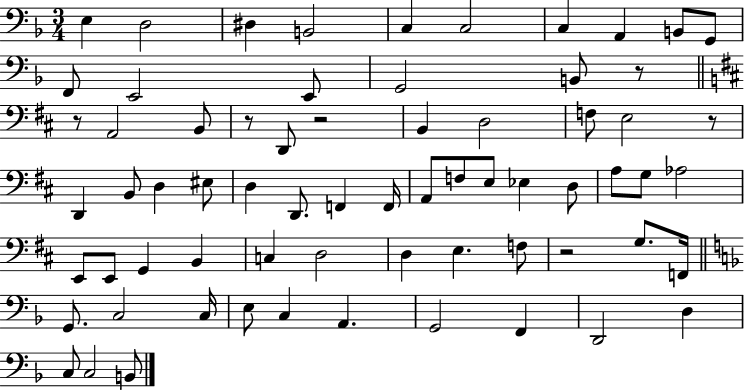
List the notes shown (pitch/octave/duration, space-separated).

E3/q D3/h D#3/q B2/h C3/q C3/h C3/q A2/q B2/e G2/e F2/e E2/h E2/e G2/h B2/e R/e R/e A2/h B2/e R/e D2/e R/h B2/q D3/h F3/e E3/h R/e D2/q B2/e D3/q E#3/e D3/q D2/e. F2/q F2/s A2/e F3/e E3/e Eb3/q D3/e A3/e G3/e Ab3/h E2/e E2/e G2/q B2/q C3/q D3/h D3/q E3/q. F3/e R/h G3/e. F2/s G2/e. C3/h C3/s E3/e C3/q A2/q. G2/h F2/q D2/h D3/q C3/e C3/h B2/e